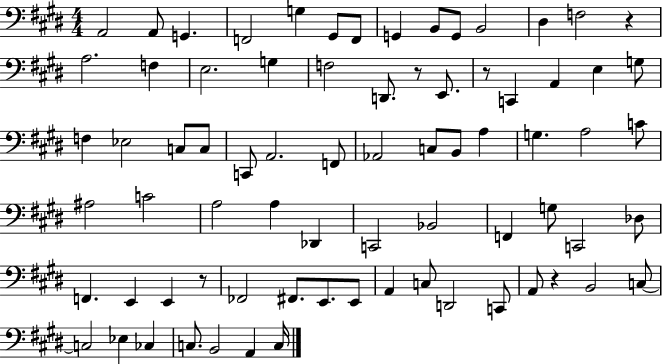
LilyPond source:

{
  \clef bass
  \numericTimeSignature
  \time 4/4
  \key e \major
  a,2 a,8 g,4. | f,2 g4 gis,8 f,8 | g,4 b,8 g,8 b,2 | dis4 f2 r4 | \break a2. f4 | e2. g4 | f2 d,8. r8 e,8. | r8 c,4 a,4 e4 g8 | \break f4 ees2 c8 c8 | c,8 a,2. f,8 | aes,2 c8 b,8 a4 | g4. a2 c'8 | \break ais2 c'2 | a2 a4 des,4 | c,2 bes,2 | f,4 g8 c,2 des8 | \break f,4. e,4 e,4 r8 | fes,2 fis,8. e,8. e,8 | a,4 c8 d,2 c,8 | a,8 r4 b,2 c8~ | \break c2 ees4 ces4 | c8. b,2 a,4 c16 | \bar "|."
}